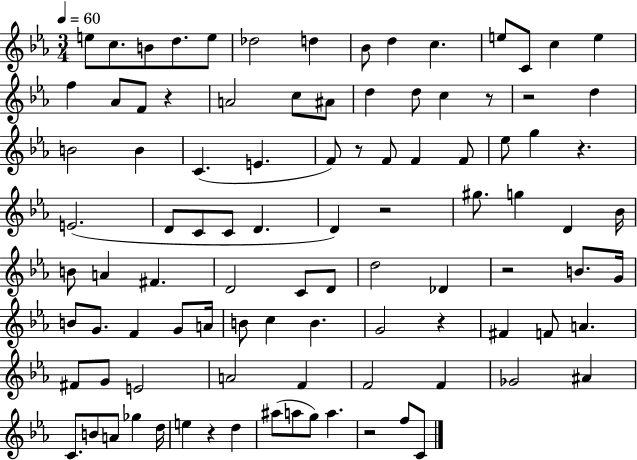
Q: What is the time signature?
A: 3/4